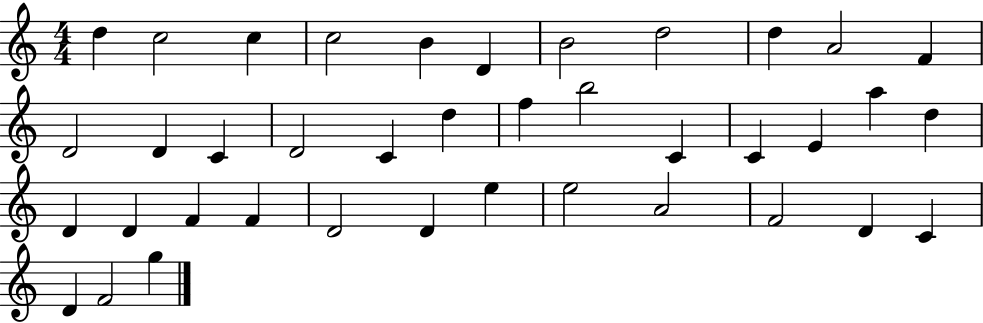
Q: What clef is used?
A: treble